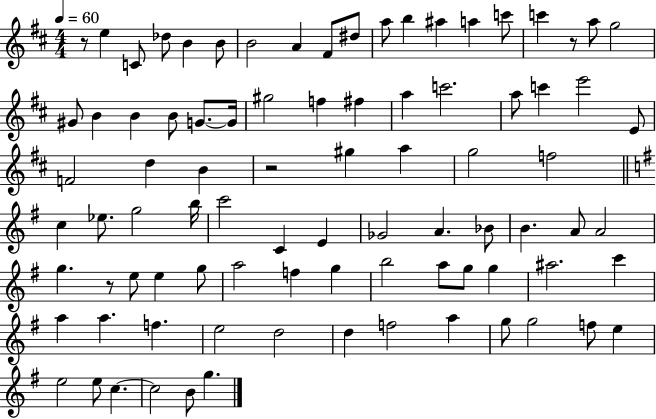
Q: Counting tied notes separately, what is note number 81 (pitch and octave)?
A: C5